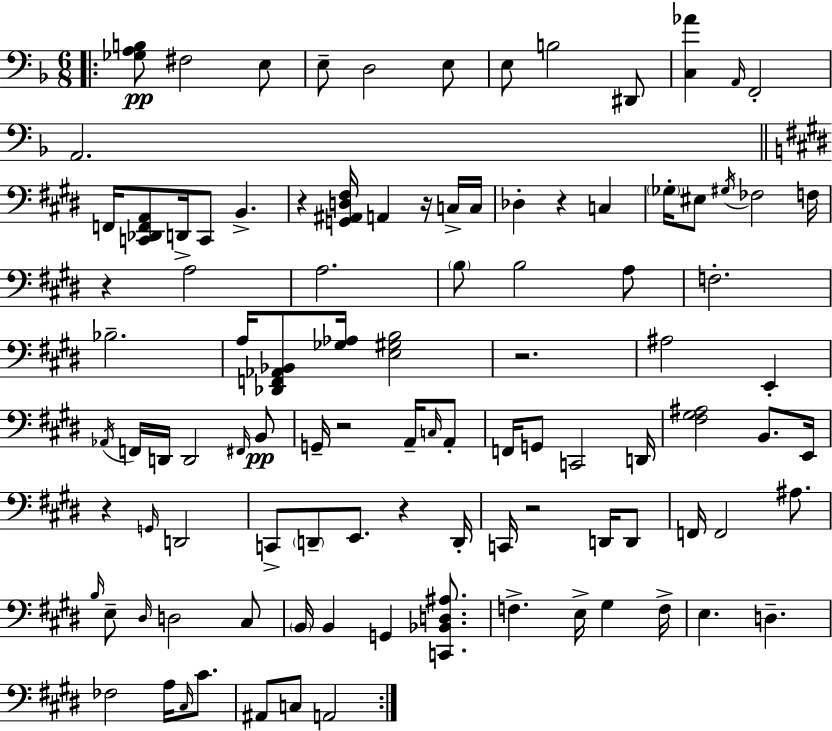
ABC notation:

X:1
T:
M:6/8
L:1/8
K:F clef=bass
|: !pp![_G,A,=B,] ^F,4 E, | !tenuto!E, D,4 E, | E, =B,4 ^D,, | [C,_A]2 {=A,,/2} .F,,4 |
A,,6 ||
K:E clef=bass
=F,,/2 [=C,,_D,,=F,,A,,] !accent!=D,,/2 =C,, !accent!B,,3 | z2 [=G,,^A,,=D,F,]/2 =A,,2 z/2 !accent!=C,/2 =C,/2 | ._D,2 z2 =C,2 | ._G,/2 ^E, {/^G,/2} _F,4 =F,/2 |
z2 A,4 | A,6 | B, B,4 A, | .=F,6 |
!tenuto!_B,6 | A,/2 [_D,,=F,,_A,,_B,,] [_G,_A,]/2 [E,^G,=B,]4 | z6 | ^A,4 .E,,2 |
{/_A,,/2} =F,,/2 =D,,/2 =D,,4 {^F,,/2} !pp!B,, | !tenuto!=G,,/2 z4 !tenuto!A,,/2 {=C,/2} .A,, | =F,,/2 =G,, =C,,4 =D,,/2 | [F,G,^A,]4 B,,3/2 E,,/2 |
z2 {=G,,/2} =D,,4 | !accent!=C,, !tenuto!=D,, E,,3/2 z2 .=D,,/2 | =C,,/2 z4 =D,,/2 =D,, | =F,,/2 =F,,4 ^A,3/2 |
{B,/2} !tenuto!E, {D,/2} =D,4 C, | B,,/2 B,,2 =G,,2 [=C,,_B,,=D,^A,]3/2 | !accent!=F,3 !accent!E,/2 G,2 !accent!=F,/2 | E,3 !tenuto!=D,3 |
_F,4 A,/2 {C,/2} C3/2 | ^A,, =C, =A,,4 :|